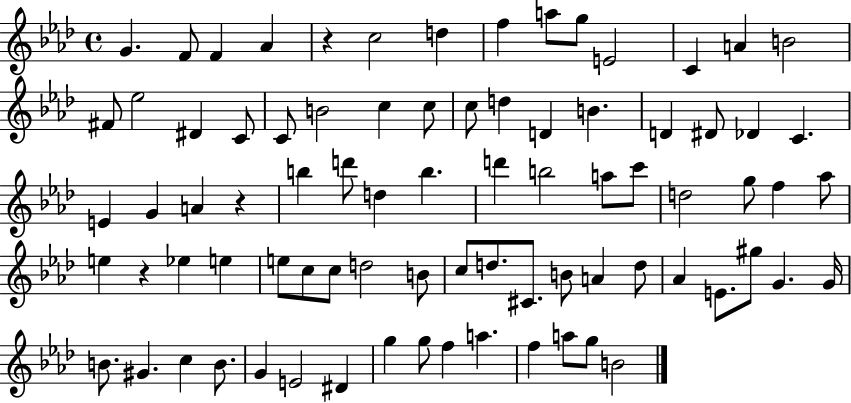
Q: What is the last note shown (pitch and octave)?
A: B4